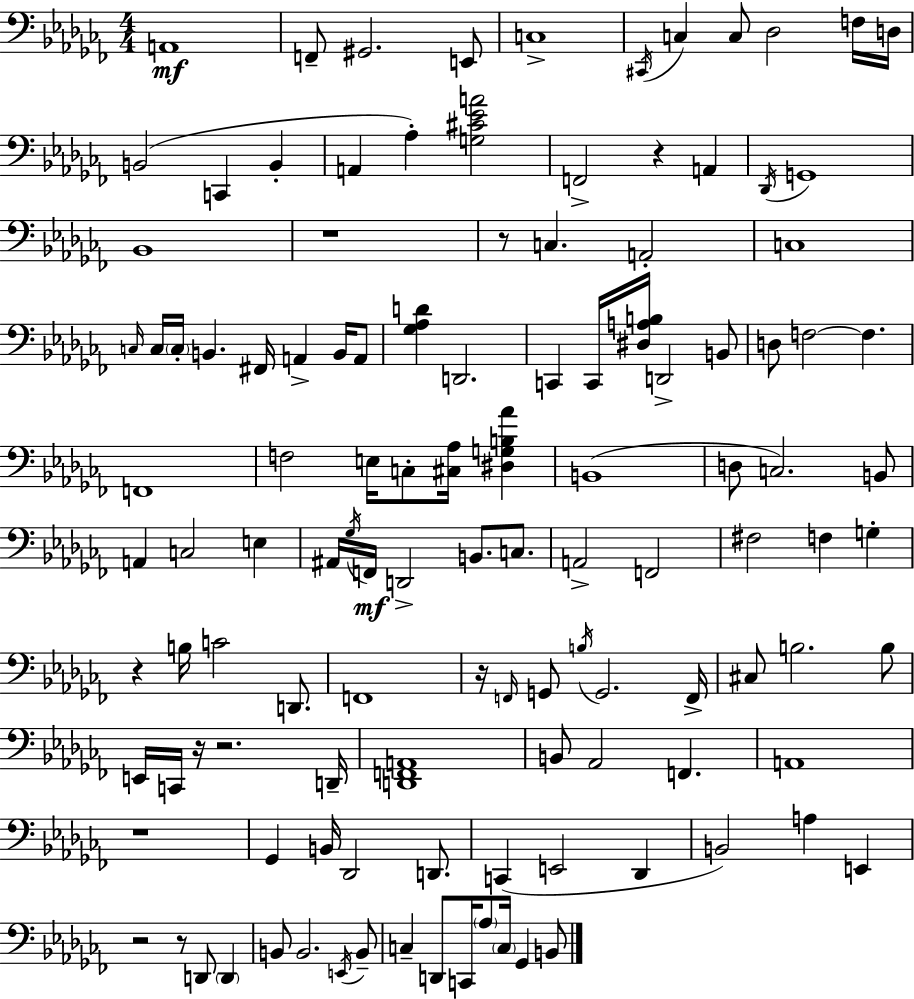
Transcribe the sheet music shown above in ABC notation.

X:1
T:
M:4/4
L:1/8
K:Abm clef=bass
!mf!=A,,8 | !tenuto!=F,, ^G,,6 =E,, | !accent!=C,8 | {/^C,,/2} =C,2 =C, D,4 =F,/2 =D,/2 |
(=B,,4 =C,,2 .=B,,2 | =A,,2 ._A,2) [=G,^CE=A]4 | !accent!=F,,4 z2 =A,,2 | {/D,,/2} =G,,8 |
B,,8 | z8 | z =C,3 .=A,,4 | =C,8 |
{=C,/2} =C,/2 .=C,/2 =B,,3 ^F,,/2 !accent!=A,,2 =B,,/2 =A,, | [G,A,=D]2 =D,,6 | =C,,2 =C,,/2 [^D,=A,=B,]/2 !accent!=D,,4 =B,, | =D, =F,4- =F,3 |
=F,,8 | =F,4 =E,/2 .=C, [^C,A,]/2 [^D,=G,=B,A]2 | (=B,,8 | =D, =C,6) =B,, |
=A,,2 =C,4 =E,2 | ^A,,/2 {/G,/2} !mf!=F,,/2 !accent!=D,,4 =B,,3/2 =C,3/2 | !accent!=A,,4 =F,,4 | ^F,4 =F,2 .=G,2 |
z2 =B,/2 =C4 =D,,3/2 | =F,,8 | z/2 {=F,,/2} =G,, {/=B,/2} =G,,6 !accent!=F,,/2 | ^C, =B,6 =B, |
=E,,/2 =C,,/2 z/2 z6 !tenuto!=D,,/2 | [=D,,=F,,=A,,]8 | =B,, A,,4 =F,,3 | =A,,8 |
z8 | G,,2 =B,,/2 D,,4 =D,,3/2 | (=C,,2 =E,,4 D,,2 | =B,,4) =A,2 =E,,2 |
z4 z =D,, =D,,2 | =B,, =B,,6 {/=E,,/2} !tenuto!=B,, | !tenuto!=C,2 =D,, =C,,/2 A, =C,/2 G,,2 =B,, |]